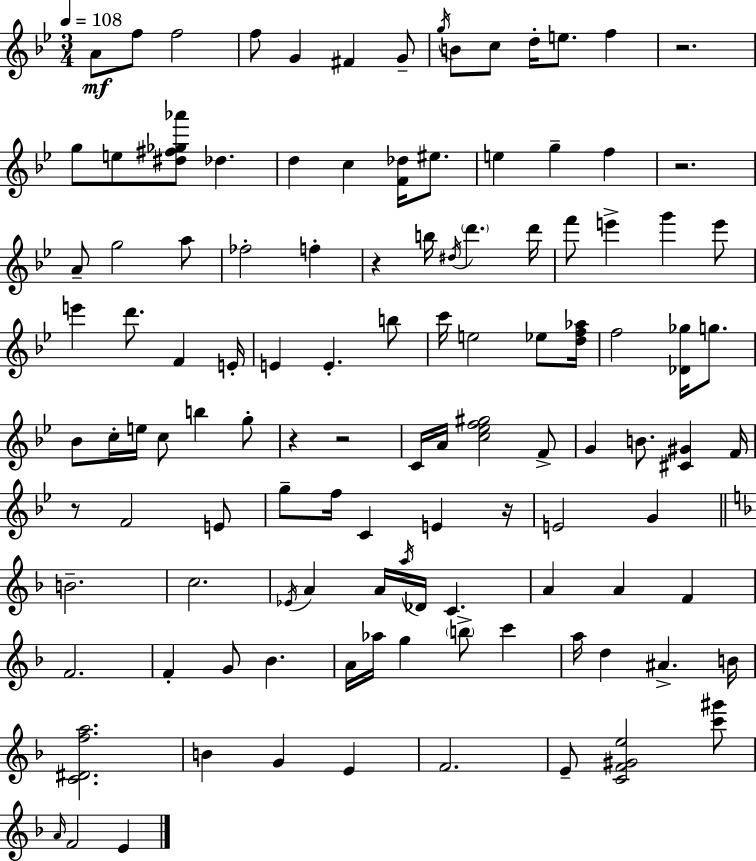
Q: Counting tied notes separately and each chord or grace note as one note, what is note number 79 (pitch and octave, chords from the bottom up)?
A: A5